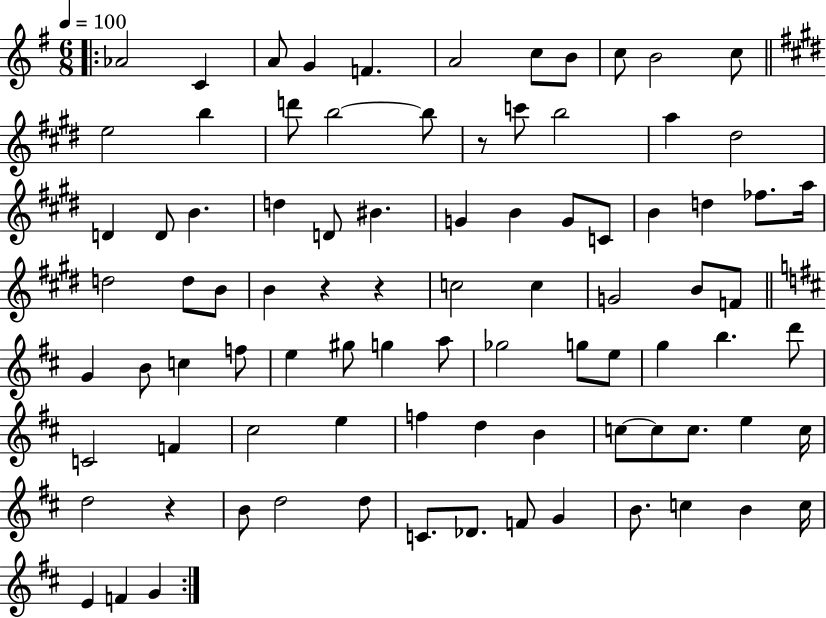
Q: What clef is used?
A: treble